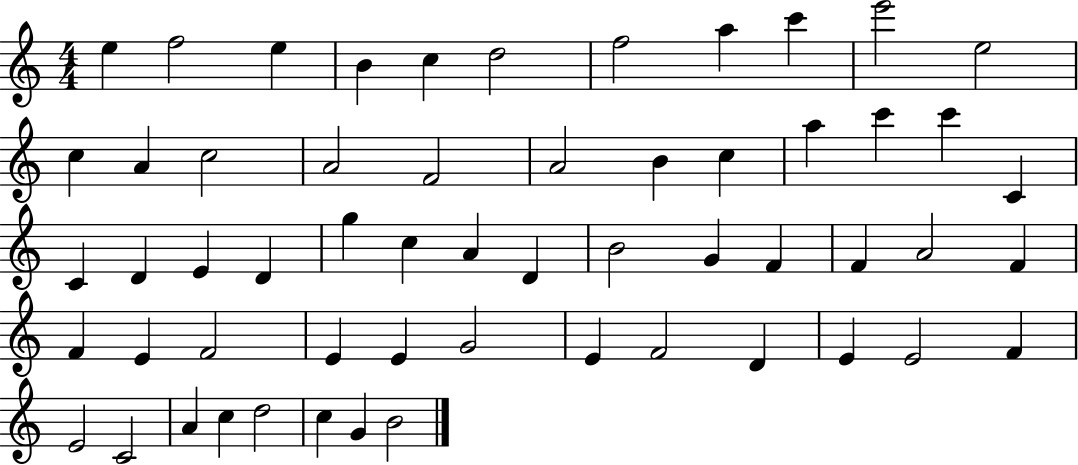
X:1
T:
M:4/4
L:1/8
K:C
e2 f4 e2 | B2 c2 d4 | f4 a2 c'2 | e'4 e4 |
c2 A2 c4 | A4 F4 | A4 B2 c2 | a2 c'2 c'2 C2 |
C2 D2 E2 D2 | g2 c2 A2 D2 | B4 G2 F2 | F2 A4 F2 |
F2 E2 F4 | E2 E2 G4 | E2 F4 D2 | E2 E4 F2 |
E4 C4 | A2 c2 d4 | c2 G2 B4 |]